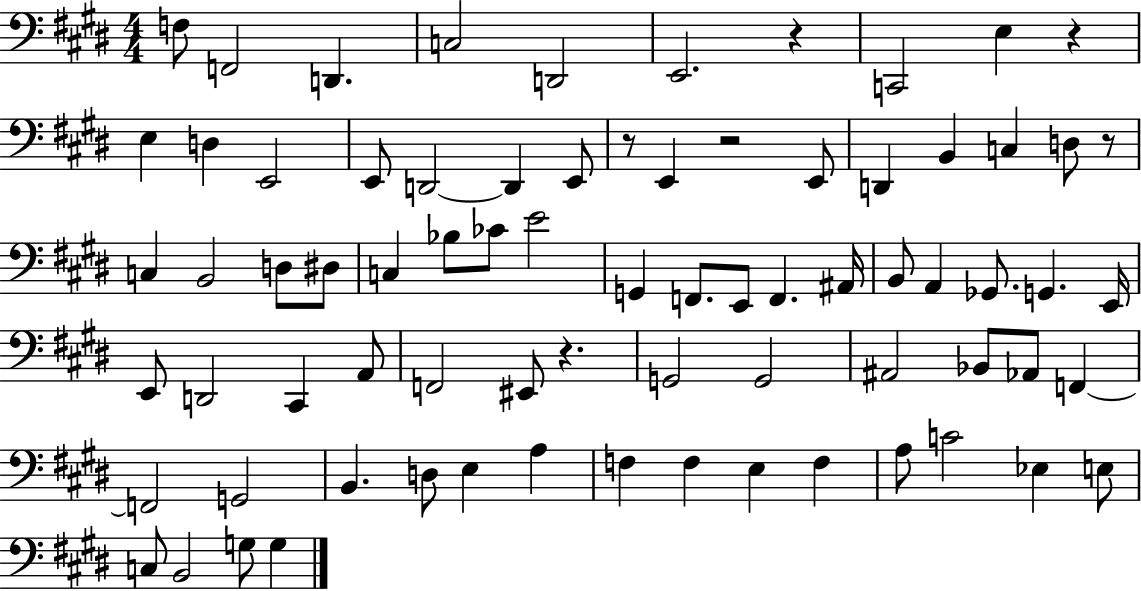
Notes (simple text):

F3/e F2/h D2/q. C3/h D2/h E2/h. R/q C2/h E3/q R/q E3/q D3/q E2/h E2/e D2/h D2/q E2/e R/e E2/q R/h E2/e D2/q B2/q C3/q D3/e R/e C3/q B2/h D3/e D#3/e C3/q Bb3/e Cb4/e E4/h G2/q F2/e. E2/e F2/q. A#2/s B2/e A2/q Gb2/e. G2/q. E2/s E2/e D2/h C#2/q A2/e F2/h E#2/e R/q. G2/h G2/h A#2/h Bb2/e Ab2/e F2/q F2/h G2/h B2/q. D3/e E3/q A3/q F3/q F3/q E3/q F3/q A3/e C4/h Eb3/q E3/e C3/e B2/h G3/e G3/q